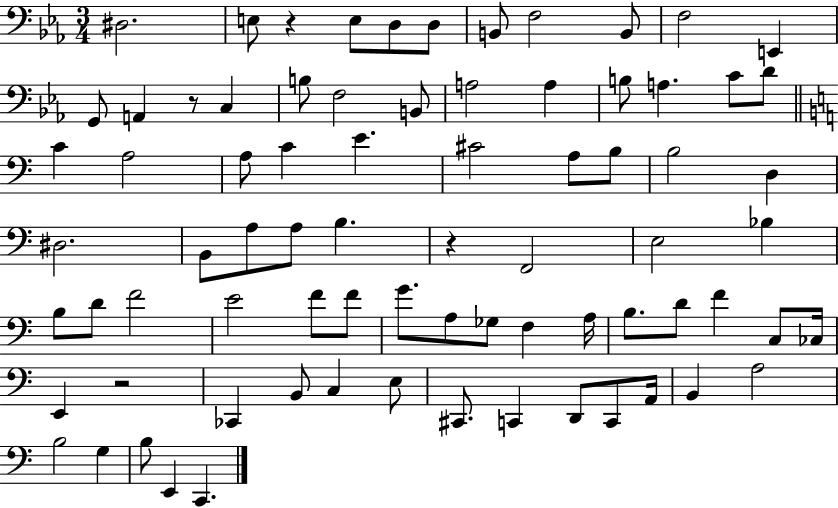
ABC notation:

X:1
T:
M:3/4
L:1/8
K:Eb clef=bass
^D,6 | =E, z2 =E, D, D, | =B,, F,4 =B,, | F,4 =E,,2 |
G,, =A,,2 z C,2 | =B, F,4 =B,, | =A,4 =A,2 | =B, =A,3 C D ||
K:C clef=bass
C2 A,4 | A, C2 E3 | ^C4 A, B, | B,4 D,2 |
^D,6 | B,, A, A, B,3 | z2 F,,4 | E,4 _B,2 |
B, D F4 | E4 F F | G3/2 A, _G, F,2 A,/2 | B,3/2 D F2 C, _C,/2 |
E,,2 z4 | _C,,2 B,, =C,2 E, | ^C,,3/2 =C,,2 D,, =C,, A,,/2 | B,,2 A,4 |
B,4 G,2 | B, E,,2 C,,3 |]